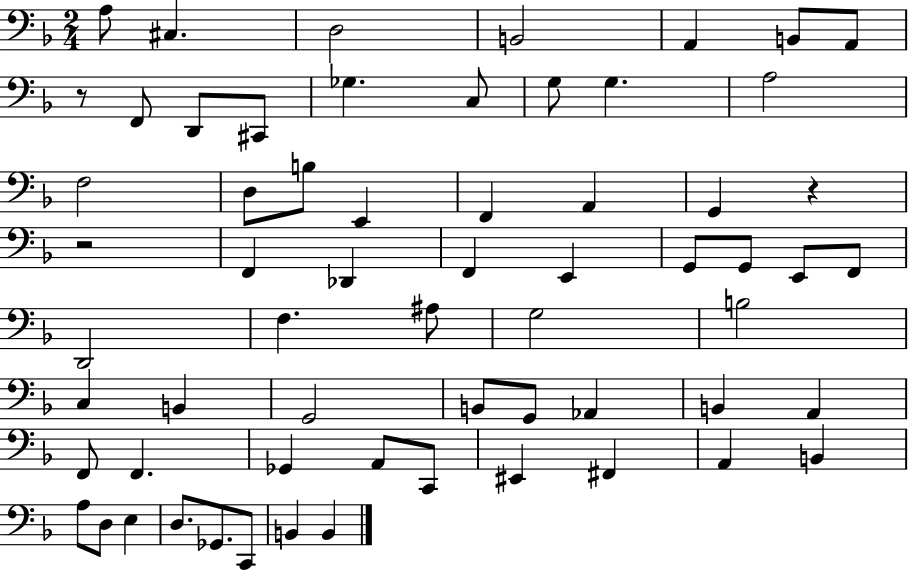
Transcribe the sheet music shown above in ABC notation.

X:1
T:
M:2/4
L:1/8
K:F clef=bass
A, ^C,3 | D,4 | =B,,4 | A,,2 =B,, A,, |
z F,, D,, ^C,, | _G,3 C, | G, G,3 | A,4 |
F,4 | D, =B, E,,2 | F,,2 A,,2 | G,,2 z2 |
z4 | F,,2 _D,,2 | F,,2 E,,2 | G,, G,, E,, F,, |
D,,4 | F,3 ^A, | G,4 | =B,4 |
C,2 =B,,2 | G,,4 | =B,, G,, _A,,2 | =B,,2 A,,2 |
F,, F,,3 | _G,,2 A,, C,, | ^E,,2 ^F,,2 | A,,2 =B,,2 |
A, D, E,2 | D,3/2 _G,,3/2 C,, | =B,,2 =B,,2 |]